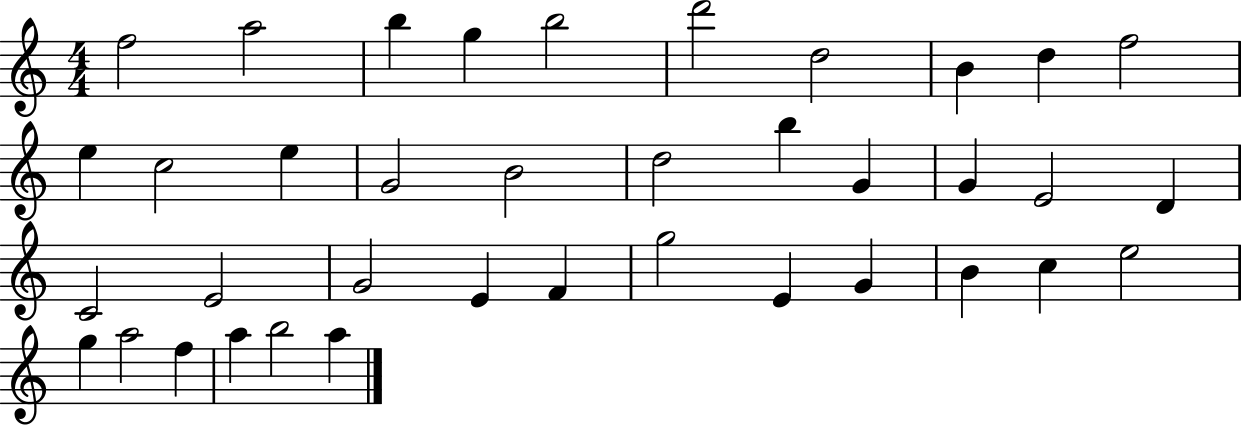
F5/h A5/h B5/q G5/q B5/h D6/h D5/h B4/q D5/q F5/h E5/q C5/h E5/q G4/h B4/h D5/h B5/q G4/q G4/q E4/h D4/q C4/h E4/h G4/h E4/q F4/q G5/h E4/q G4/q B4/q C5/q E5/h G5/q A5/h F5/q A5/q B5/h A5/q